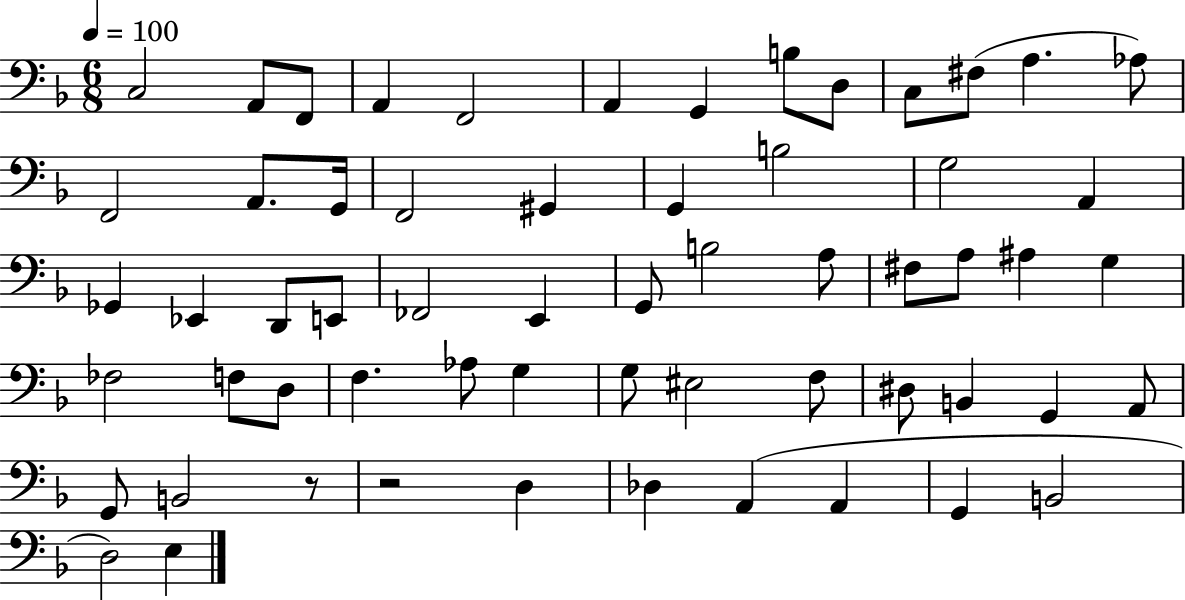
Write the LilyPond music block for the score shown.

{
  \clef bass
  \numericTimeSignature
  \time 6/8
  \key f \major
  \tempo 4 = 100
  c2 a,8 f,8 | a,4 f,2 | a,4 g,4 b8 d8 | c8 fis8( a4. aes8) | \break f,2 a,8. g,16 | f,2 gis,4 | g,4 b2 | g2 a,4 | \break ges,4 ees,4 d,8 e,8 | fes,2 e,4 | g,8 b2 a8 | fis8 a8 ais4 g4 | \break fes2 f8 d8 | f4. aes8 g4 | g8 eis2 f8 | dis8 b,4 g,4 a,8 | \break g,8 b,2 r8 | r2 d4 | des4 a,4( a,4 | g,4 b,2 | \break d2) e4 | \bar "|."
}